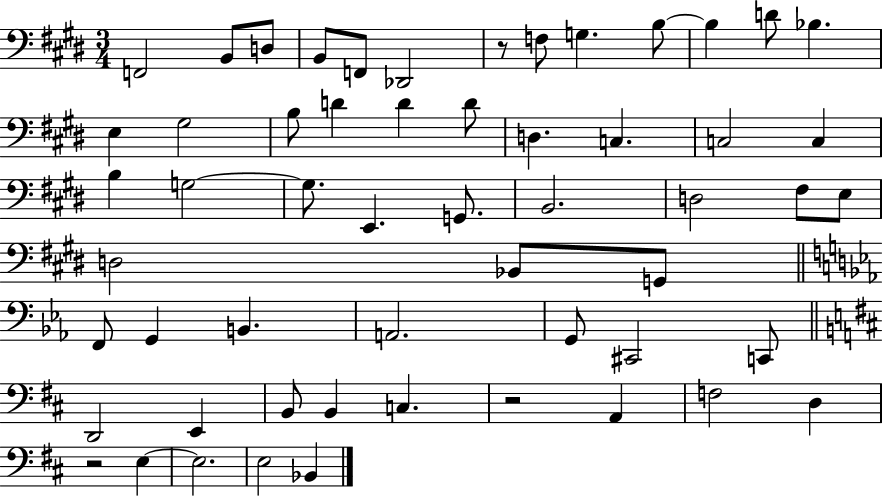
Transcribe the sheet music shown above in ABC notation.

X:1
T:
M:3/4
L:1/8
K:E clef=bass
=F,,4 B,, =D, | B,, =F,, _D,,4 | z =F, =G,3 B,- | B,2 =D _B,3 |
E,2 G,4 | B, =D2 =D2 =D | =D,3 =C,3 | =C,4 =C,2 |
B,2 =G,4- | =G,3/2 E,,3 =G,,3/2 | B,,6 | =D,4 F, E, |
=D,4 _B,, =G,, ||
K:Cm clef=bass
F,, G,,2 =B,,3 | =A,,6 | G,, ^C,,4 =C,, ||
K:D clef=bass
D,,4 E,,2 | B,, B,,2 =C,3 | z4 A,,2 | =F,4 D,2 |
z4 E,2- | E,6 | E,4 _B,,2 |]